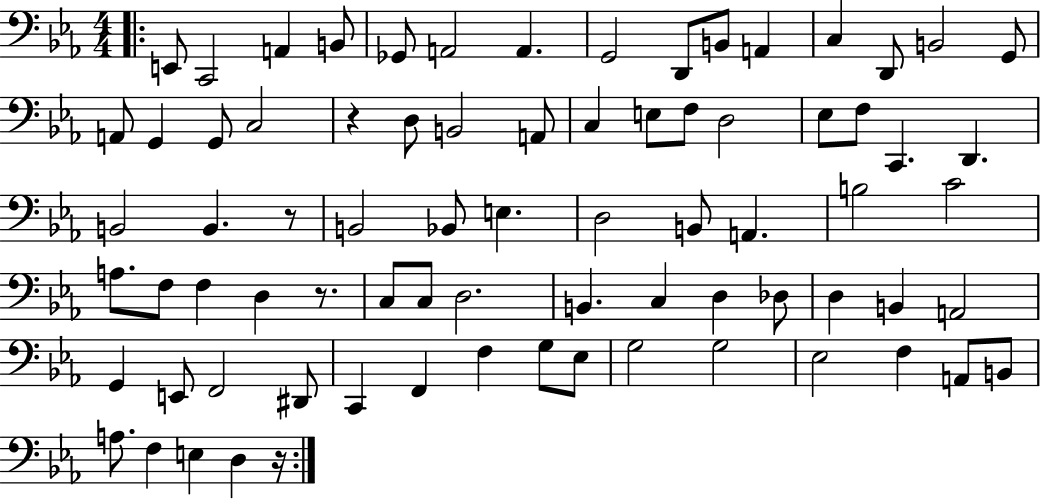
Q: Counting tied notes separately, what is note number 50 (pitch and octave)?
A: D3